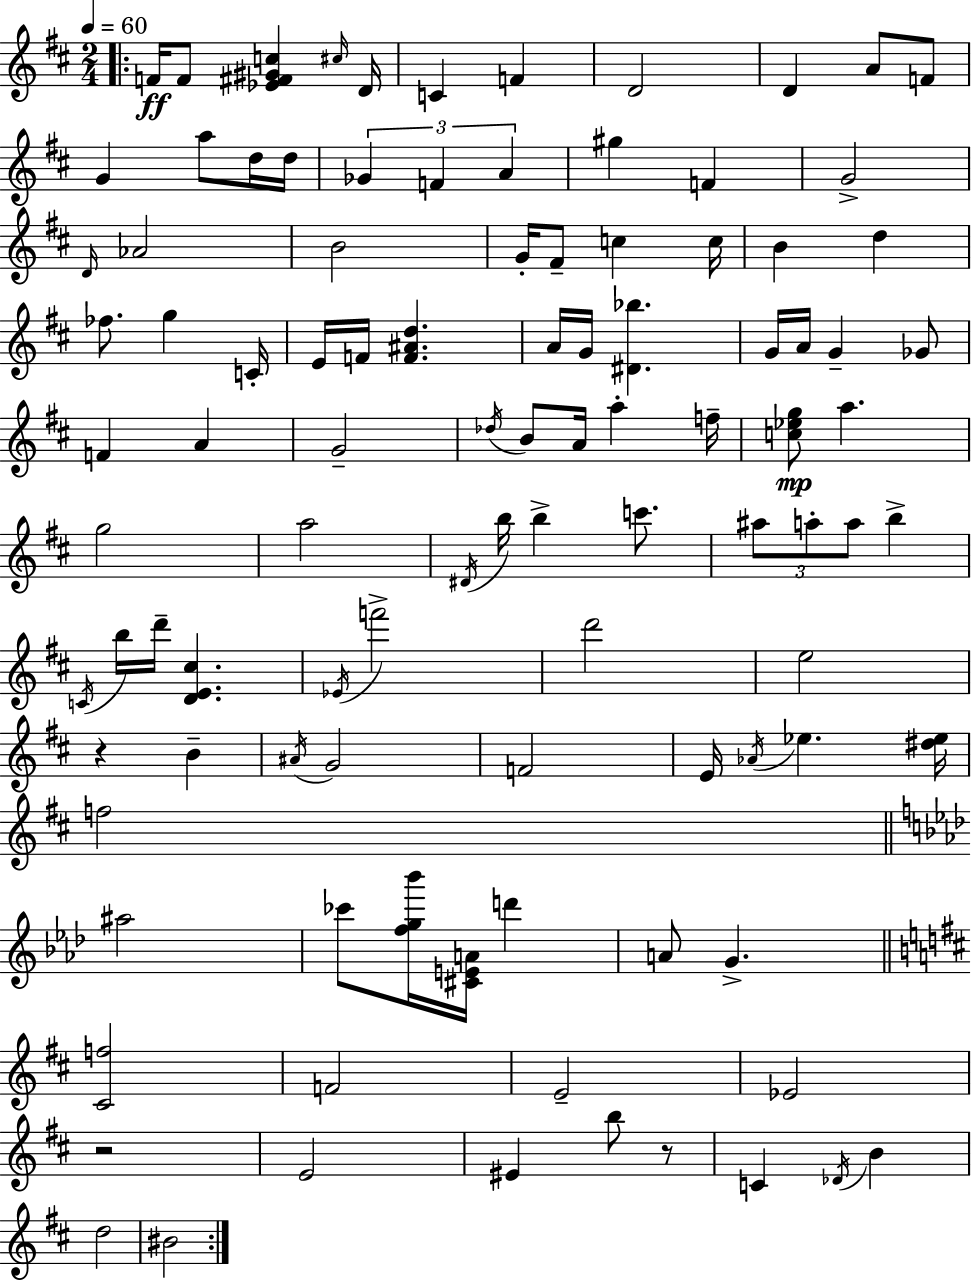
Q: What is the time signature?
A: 2/4